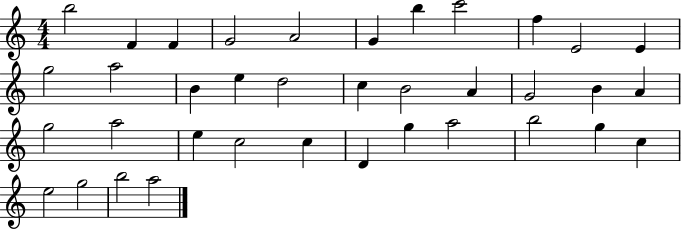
{
  \clef treble
  \numericTimeSignature
  \time 4/4
  \key c \major
  b''2 f'4 f'4 | g'2 a'2 | g'4 b''4 c'''2 | f''4 e'2 e'4 | \break g''2 a''2 | b'4 e''4 d''2 | c''4 b'2 a'4 | g'2 b'4 a'4 | \break g''2 a''2 | e''4 c''2 c''4 | d'4 g''4 a''2 | b''2 g''4 c''4 | \break e''2 g''2 | b''2 a''2 | \bar "|."
}